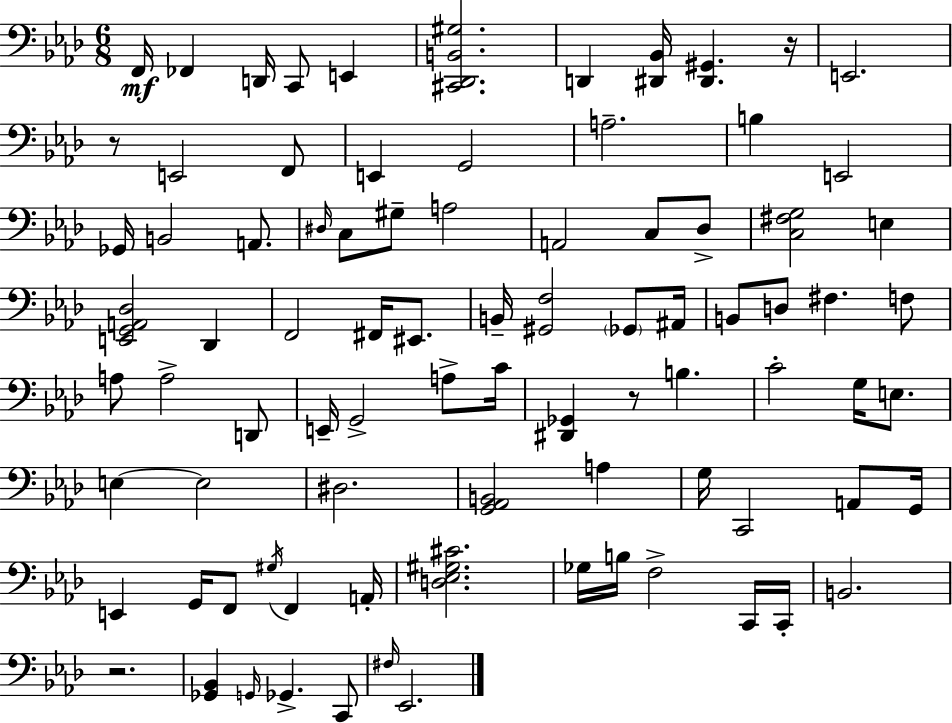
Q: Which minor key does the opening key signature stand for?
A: F minor